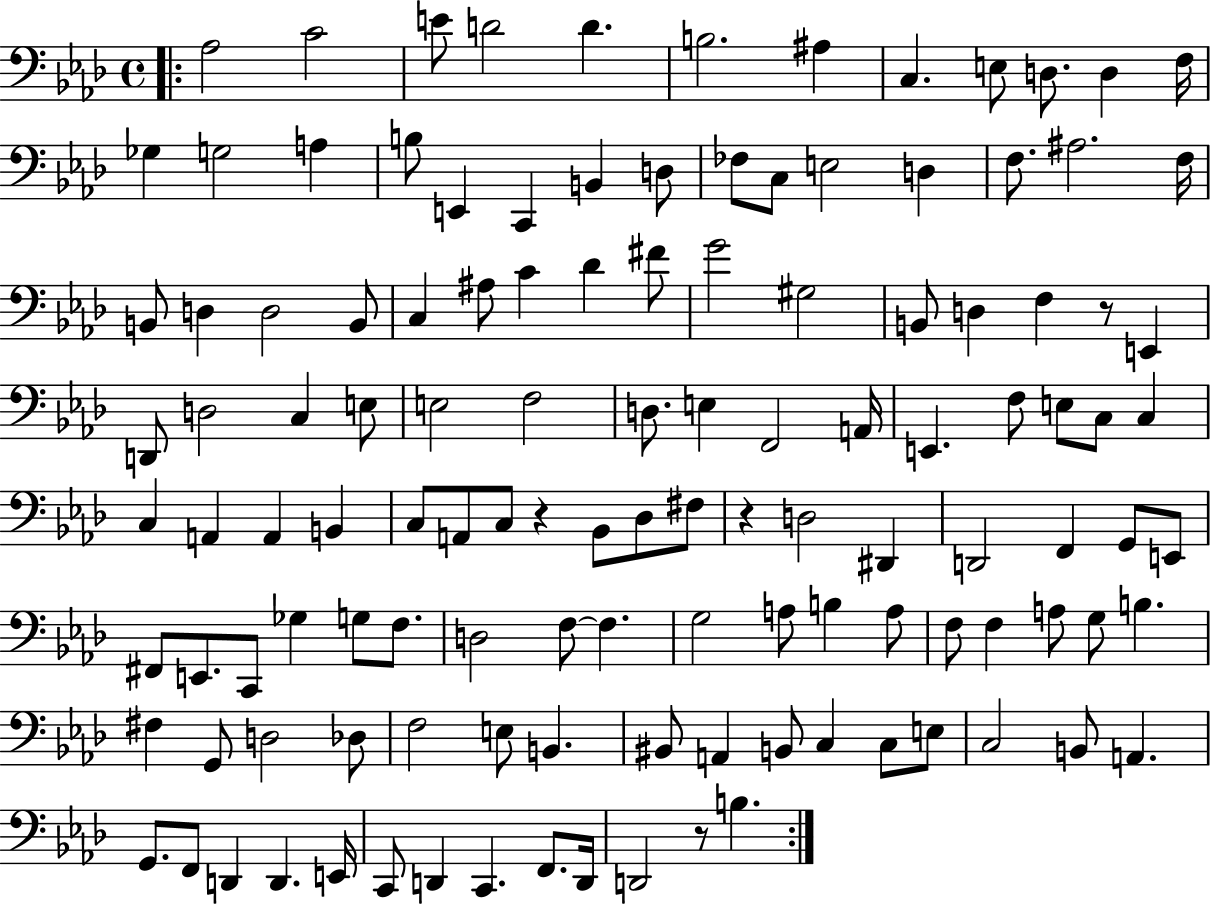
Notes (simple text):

Ab3/h C4/h E4/e D4/h D4/q. B3/h. A#3/q C3/q. E3/e D3/e. D3/q F3/s Gb3/q G3/h A3/q B3/e E2/q C2/q B2/q D3/e Fb3/e C3/e E3/h D3/q F3/e. A#3/h. F3/s B2/e D3/q D3/h B2/e C3/q A#3/e C4/q Db4/q F#4/e G4/h G#3/h B2/e D3/q F3/q R/e E2/q D2/e D3/h C3/q E3/e E3/h F3/h D3/e. E3/q F2/h A2/s E2/q. F3/e E3/e C3/e C3/q C3/q A2/q A2/q B2/q C3/e A2/e C3/e R/q Bb2/e Db3/e F#3/e R/q D3/h D#2/q D2/h F2/q G2/e E2/e F#2/e E2/e. C2/e Gb3/q G3/e F3/e. D3/h F3/e F3/q. G3/h A3/e B3/q A3/e F3/e F3/q A3/e G3/e B3/q. F#3/q G2/e D3/h Db3/e F3/h E3/e B2/q. B#2/e A2/q B2/e C3/q C3/e E3/e C3/h B2/e A2/q. G2/e. F2/e D2/q D2/q. E2/s C2/e D2/q C2/q. F2/e. D2/s D2/h R/e B3/q.